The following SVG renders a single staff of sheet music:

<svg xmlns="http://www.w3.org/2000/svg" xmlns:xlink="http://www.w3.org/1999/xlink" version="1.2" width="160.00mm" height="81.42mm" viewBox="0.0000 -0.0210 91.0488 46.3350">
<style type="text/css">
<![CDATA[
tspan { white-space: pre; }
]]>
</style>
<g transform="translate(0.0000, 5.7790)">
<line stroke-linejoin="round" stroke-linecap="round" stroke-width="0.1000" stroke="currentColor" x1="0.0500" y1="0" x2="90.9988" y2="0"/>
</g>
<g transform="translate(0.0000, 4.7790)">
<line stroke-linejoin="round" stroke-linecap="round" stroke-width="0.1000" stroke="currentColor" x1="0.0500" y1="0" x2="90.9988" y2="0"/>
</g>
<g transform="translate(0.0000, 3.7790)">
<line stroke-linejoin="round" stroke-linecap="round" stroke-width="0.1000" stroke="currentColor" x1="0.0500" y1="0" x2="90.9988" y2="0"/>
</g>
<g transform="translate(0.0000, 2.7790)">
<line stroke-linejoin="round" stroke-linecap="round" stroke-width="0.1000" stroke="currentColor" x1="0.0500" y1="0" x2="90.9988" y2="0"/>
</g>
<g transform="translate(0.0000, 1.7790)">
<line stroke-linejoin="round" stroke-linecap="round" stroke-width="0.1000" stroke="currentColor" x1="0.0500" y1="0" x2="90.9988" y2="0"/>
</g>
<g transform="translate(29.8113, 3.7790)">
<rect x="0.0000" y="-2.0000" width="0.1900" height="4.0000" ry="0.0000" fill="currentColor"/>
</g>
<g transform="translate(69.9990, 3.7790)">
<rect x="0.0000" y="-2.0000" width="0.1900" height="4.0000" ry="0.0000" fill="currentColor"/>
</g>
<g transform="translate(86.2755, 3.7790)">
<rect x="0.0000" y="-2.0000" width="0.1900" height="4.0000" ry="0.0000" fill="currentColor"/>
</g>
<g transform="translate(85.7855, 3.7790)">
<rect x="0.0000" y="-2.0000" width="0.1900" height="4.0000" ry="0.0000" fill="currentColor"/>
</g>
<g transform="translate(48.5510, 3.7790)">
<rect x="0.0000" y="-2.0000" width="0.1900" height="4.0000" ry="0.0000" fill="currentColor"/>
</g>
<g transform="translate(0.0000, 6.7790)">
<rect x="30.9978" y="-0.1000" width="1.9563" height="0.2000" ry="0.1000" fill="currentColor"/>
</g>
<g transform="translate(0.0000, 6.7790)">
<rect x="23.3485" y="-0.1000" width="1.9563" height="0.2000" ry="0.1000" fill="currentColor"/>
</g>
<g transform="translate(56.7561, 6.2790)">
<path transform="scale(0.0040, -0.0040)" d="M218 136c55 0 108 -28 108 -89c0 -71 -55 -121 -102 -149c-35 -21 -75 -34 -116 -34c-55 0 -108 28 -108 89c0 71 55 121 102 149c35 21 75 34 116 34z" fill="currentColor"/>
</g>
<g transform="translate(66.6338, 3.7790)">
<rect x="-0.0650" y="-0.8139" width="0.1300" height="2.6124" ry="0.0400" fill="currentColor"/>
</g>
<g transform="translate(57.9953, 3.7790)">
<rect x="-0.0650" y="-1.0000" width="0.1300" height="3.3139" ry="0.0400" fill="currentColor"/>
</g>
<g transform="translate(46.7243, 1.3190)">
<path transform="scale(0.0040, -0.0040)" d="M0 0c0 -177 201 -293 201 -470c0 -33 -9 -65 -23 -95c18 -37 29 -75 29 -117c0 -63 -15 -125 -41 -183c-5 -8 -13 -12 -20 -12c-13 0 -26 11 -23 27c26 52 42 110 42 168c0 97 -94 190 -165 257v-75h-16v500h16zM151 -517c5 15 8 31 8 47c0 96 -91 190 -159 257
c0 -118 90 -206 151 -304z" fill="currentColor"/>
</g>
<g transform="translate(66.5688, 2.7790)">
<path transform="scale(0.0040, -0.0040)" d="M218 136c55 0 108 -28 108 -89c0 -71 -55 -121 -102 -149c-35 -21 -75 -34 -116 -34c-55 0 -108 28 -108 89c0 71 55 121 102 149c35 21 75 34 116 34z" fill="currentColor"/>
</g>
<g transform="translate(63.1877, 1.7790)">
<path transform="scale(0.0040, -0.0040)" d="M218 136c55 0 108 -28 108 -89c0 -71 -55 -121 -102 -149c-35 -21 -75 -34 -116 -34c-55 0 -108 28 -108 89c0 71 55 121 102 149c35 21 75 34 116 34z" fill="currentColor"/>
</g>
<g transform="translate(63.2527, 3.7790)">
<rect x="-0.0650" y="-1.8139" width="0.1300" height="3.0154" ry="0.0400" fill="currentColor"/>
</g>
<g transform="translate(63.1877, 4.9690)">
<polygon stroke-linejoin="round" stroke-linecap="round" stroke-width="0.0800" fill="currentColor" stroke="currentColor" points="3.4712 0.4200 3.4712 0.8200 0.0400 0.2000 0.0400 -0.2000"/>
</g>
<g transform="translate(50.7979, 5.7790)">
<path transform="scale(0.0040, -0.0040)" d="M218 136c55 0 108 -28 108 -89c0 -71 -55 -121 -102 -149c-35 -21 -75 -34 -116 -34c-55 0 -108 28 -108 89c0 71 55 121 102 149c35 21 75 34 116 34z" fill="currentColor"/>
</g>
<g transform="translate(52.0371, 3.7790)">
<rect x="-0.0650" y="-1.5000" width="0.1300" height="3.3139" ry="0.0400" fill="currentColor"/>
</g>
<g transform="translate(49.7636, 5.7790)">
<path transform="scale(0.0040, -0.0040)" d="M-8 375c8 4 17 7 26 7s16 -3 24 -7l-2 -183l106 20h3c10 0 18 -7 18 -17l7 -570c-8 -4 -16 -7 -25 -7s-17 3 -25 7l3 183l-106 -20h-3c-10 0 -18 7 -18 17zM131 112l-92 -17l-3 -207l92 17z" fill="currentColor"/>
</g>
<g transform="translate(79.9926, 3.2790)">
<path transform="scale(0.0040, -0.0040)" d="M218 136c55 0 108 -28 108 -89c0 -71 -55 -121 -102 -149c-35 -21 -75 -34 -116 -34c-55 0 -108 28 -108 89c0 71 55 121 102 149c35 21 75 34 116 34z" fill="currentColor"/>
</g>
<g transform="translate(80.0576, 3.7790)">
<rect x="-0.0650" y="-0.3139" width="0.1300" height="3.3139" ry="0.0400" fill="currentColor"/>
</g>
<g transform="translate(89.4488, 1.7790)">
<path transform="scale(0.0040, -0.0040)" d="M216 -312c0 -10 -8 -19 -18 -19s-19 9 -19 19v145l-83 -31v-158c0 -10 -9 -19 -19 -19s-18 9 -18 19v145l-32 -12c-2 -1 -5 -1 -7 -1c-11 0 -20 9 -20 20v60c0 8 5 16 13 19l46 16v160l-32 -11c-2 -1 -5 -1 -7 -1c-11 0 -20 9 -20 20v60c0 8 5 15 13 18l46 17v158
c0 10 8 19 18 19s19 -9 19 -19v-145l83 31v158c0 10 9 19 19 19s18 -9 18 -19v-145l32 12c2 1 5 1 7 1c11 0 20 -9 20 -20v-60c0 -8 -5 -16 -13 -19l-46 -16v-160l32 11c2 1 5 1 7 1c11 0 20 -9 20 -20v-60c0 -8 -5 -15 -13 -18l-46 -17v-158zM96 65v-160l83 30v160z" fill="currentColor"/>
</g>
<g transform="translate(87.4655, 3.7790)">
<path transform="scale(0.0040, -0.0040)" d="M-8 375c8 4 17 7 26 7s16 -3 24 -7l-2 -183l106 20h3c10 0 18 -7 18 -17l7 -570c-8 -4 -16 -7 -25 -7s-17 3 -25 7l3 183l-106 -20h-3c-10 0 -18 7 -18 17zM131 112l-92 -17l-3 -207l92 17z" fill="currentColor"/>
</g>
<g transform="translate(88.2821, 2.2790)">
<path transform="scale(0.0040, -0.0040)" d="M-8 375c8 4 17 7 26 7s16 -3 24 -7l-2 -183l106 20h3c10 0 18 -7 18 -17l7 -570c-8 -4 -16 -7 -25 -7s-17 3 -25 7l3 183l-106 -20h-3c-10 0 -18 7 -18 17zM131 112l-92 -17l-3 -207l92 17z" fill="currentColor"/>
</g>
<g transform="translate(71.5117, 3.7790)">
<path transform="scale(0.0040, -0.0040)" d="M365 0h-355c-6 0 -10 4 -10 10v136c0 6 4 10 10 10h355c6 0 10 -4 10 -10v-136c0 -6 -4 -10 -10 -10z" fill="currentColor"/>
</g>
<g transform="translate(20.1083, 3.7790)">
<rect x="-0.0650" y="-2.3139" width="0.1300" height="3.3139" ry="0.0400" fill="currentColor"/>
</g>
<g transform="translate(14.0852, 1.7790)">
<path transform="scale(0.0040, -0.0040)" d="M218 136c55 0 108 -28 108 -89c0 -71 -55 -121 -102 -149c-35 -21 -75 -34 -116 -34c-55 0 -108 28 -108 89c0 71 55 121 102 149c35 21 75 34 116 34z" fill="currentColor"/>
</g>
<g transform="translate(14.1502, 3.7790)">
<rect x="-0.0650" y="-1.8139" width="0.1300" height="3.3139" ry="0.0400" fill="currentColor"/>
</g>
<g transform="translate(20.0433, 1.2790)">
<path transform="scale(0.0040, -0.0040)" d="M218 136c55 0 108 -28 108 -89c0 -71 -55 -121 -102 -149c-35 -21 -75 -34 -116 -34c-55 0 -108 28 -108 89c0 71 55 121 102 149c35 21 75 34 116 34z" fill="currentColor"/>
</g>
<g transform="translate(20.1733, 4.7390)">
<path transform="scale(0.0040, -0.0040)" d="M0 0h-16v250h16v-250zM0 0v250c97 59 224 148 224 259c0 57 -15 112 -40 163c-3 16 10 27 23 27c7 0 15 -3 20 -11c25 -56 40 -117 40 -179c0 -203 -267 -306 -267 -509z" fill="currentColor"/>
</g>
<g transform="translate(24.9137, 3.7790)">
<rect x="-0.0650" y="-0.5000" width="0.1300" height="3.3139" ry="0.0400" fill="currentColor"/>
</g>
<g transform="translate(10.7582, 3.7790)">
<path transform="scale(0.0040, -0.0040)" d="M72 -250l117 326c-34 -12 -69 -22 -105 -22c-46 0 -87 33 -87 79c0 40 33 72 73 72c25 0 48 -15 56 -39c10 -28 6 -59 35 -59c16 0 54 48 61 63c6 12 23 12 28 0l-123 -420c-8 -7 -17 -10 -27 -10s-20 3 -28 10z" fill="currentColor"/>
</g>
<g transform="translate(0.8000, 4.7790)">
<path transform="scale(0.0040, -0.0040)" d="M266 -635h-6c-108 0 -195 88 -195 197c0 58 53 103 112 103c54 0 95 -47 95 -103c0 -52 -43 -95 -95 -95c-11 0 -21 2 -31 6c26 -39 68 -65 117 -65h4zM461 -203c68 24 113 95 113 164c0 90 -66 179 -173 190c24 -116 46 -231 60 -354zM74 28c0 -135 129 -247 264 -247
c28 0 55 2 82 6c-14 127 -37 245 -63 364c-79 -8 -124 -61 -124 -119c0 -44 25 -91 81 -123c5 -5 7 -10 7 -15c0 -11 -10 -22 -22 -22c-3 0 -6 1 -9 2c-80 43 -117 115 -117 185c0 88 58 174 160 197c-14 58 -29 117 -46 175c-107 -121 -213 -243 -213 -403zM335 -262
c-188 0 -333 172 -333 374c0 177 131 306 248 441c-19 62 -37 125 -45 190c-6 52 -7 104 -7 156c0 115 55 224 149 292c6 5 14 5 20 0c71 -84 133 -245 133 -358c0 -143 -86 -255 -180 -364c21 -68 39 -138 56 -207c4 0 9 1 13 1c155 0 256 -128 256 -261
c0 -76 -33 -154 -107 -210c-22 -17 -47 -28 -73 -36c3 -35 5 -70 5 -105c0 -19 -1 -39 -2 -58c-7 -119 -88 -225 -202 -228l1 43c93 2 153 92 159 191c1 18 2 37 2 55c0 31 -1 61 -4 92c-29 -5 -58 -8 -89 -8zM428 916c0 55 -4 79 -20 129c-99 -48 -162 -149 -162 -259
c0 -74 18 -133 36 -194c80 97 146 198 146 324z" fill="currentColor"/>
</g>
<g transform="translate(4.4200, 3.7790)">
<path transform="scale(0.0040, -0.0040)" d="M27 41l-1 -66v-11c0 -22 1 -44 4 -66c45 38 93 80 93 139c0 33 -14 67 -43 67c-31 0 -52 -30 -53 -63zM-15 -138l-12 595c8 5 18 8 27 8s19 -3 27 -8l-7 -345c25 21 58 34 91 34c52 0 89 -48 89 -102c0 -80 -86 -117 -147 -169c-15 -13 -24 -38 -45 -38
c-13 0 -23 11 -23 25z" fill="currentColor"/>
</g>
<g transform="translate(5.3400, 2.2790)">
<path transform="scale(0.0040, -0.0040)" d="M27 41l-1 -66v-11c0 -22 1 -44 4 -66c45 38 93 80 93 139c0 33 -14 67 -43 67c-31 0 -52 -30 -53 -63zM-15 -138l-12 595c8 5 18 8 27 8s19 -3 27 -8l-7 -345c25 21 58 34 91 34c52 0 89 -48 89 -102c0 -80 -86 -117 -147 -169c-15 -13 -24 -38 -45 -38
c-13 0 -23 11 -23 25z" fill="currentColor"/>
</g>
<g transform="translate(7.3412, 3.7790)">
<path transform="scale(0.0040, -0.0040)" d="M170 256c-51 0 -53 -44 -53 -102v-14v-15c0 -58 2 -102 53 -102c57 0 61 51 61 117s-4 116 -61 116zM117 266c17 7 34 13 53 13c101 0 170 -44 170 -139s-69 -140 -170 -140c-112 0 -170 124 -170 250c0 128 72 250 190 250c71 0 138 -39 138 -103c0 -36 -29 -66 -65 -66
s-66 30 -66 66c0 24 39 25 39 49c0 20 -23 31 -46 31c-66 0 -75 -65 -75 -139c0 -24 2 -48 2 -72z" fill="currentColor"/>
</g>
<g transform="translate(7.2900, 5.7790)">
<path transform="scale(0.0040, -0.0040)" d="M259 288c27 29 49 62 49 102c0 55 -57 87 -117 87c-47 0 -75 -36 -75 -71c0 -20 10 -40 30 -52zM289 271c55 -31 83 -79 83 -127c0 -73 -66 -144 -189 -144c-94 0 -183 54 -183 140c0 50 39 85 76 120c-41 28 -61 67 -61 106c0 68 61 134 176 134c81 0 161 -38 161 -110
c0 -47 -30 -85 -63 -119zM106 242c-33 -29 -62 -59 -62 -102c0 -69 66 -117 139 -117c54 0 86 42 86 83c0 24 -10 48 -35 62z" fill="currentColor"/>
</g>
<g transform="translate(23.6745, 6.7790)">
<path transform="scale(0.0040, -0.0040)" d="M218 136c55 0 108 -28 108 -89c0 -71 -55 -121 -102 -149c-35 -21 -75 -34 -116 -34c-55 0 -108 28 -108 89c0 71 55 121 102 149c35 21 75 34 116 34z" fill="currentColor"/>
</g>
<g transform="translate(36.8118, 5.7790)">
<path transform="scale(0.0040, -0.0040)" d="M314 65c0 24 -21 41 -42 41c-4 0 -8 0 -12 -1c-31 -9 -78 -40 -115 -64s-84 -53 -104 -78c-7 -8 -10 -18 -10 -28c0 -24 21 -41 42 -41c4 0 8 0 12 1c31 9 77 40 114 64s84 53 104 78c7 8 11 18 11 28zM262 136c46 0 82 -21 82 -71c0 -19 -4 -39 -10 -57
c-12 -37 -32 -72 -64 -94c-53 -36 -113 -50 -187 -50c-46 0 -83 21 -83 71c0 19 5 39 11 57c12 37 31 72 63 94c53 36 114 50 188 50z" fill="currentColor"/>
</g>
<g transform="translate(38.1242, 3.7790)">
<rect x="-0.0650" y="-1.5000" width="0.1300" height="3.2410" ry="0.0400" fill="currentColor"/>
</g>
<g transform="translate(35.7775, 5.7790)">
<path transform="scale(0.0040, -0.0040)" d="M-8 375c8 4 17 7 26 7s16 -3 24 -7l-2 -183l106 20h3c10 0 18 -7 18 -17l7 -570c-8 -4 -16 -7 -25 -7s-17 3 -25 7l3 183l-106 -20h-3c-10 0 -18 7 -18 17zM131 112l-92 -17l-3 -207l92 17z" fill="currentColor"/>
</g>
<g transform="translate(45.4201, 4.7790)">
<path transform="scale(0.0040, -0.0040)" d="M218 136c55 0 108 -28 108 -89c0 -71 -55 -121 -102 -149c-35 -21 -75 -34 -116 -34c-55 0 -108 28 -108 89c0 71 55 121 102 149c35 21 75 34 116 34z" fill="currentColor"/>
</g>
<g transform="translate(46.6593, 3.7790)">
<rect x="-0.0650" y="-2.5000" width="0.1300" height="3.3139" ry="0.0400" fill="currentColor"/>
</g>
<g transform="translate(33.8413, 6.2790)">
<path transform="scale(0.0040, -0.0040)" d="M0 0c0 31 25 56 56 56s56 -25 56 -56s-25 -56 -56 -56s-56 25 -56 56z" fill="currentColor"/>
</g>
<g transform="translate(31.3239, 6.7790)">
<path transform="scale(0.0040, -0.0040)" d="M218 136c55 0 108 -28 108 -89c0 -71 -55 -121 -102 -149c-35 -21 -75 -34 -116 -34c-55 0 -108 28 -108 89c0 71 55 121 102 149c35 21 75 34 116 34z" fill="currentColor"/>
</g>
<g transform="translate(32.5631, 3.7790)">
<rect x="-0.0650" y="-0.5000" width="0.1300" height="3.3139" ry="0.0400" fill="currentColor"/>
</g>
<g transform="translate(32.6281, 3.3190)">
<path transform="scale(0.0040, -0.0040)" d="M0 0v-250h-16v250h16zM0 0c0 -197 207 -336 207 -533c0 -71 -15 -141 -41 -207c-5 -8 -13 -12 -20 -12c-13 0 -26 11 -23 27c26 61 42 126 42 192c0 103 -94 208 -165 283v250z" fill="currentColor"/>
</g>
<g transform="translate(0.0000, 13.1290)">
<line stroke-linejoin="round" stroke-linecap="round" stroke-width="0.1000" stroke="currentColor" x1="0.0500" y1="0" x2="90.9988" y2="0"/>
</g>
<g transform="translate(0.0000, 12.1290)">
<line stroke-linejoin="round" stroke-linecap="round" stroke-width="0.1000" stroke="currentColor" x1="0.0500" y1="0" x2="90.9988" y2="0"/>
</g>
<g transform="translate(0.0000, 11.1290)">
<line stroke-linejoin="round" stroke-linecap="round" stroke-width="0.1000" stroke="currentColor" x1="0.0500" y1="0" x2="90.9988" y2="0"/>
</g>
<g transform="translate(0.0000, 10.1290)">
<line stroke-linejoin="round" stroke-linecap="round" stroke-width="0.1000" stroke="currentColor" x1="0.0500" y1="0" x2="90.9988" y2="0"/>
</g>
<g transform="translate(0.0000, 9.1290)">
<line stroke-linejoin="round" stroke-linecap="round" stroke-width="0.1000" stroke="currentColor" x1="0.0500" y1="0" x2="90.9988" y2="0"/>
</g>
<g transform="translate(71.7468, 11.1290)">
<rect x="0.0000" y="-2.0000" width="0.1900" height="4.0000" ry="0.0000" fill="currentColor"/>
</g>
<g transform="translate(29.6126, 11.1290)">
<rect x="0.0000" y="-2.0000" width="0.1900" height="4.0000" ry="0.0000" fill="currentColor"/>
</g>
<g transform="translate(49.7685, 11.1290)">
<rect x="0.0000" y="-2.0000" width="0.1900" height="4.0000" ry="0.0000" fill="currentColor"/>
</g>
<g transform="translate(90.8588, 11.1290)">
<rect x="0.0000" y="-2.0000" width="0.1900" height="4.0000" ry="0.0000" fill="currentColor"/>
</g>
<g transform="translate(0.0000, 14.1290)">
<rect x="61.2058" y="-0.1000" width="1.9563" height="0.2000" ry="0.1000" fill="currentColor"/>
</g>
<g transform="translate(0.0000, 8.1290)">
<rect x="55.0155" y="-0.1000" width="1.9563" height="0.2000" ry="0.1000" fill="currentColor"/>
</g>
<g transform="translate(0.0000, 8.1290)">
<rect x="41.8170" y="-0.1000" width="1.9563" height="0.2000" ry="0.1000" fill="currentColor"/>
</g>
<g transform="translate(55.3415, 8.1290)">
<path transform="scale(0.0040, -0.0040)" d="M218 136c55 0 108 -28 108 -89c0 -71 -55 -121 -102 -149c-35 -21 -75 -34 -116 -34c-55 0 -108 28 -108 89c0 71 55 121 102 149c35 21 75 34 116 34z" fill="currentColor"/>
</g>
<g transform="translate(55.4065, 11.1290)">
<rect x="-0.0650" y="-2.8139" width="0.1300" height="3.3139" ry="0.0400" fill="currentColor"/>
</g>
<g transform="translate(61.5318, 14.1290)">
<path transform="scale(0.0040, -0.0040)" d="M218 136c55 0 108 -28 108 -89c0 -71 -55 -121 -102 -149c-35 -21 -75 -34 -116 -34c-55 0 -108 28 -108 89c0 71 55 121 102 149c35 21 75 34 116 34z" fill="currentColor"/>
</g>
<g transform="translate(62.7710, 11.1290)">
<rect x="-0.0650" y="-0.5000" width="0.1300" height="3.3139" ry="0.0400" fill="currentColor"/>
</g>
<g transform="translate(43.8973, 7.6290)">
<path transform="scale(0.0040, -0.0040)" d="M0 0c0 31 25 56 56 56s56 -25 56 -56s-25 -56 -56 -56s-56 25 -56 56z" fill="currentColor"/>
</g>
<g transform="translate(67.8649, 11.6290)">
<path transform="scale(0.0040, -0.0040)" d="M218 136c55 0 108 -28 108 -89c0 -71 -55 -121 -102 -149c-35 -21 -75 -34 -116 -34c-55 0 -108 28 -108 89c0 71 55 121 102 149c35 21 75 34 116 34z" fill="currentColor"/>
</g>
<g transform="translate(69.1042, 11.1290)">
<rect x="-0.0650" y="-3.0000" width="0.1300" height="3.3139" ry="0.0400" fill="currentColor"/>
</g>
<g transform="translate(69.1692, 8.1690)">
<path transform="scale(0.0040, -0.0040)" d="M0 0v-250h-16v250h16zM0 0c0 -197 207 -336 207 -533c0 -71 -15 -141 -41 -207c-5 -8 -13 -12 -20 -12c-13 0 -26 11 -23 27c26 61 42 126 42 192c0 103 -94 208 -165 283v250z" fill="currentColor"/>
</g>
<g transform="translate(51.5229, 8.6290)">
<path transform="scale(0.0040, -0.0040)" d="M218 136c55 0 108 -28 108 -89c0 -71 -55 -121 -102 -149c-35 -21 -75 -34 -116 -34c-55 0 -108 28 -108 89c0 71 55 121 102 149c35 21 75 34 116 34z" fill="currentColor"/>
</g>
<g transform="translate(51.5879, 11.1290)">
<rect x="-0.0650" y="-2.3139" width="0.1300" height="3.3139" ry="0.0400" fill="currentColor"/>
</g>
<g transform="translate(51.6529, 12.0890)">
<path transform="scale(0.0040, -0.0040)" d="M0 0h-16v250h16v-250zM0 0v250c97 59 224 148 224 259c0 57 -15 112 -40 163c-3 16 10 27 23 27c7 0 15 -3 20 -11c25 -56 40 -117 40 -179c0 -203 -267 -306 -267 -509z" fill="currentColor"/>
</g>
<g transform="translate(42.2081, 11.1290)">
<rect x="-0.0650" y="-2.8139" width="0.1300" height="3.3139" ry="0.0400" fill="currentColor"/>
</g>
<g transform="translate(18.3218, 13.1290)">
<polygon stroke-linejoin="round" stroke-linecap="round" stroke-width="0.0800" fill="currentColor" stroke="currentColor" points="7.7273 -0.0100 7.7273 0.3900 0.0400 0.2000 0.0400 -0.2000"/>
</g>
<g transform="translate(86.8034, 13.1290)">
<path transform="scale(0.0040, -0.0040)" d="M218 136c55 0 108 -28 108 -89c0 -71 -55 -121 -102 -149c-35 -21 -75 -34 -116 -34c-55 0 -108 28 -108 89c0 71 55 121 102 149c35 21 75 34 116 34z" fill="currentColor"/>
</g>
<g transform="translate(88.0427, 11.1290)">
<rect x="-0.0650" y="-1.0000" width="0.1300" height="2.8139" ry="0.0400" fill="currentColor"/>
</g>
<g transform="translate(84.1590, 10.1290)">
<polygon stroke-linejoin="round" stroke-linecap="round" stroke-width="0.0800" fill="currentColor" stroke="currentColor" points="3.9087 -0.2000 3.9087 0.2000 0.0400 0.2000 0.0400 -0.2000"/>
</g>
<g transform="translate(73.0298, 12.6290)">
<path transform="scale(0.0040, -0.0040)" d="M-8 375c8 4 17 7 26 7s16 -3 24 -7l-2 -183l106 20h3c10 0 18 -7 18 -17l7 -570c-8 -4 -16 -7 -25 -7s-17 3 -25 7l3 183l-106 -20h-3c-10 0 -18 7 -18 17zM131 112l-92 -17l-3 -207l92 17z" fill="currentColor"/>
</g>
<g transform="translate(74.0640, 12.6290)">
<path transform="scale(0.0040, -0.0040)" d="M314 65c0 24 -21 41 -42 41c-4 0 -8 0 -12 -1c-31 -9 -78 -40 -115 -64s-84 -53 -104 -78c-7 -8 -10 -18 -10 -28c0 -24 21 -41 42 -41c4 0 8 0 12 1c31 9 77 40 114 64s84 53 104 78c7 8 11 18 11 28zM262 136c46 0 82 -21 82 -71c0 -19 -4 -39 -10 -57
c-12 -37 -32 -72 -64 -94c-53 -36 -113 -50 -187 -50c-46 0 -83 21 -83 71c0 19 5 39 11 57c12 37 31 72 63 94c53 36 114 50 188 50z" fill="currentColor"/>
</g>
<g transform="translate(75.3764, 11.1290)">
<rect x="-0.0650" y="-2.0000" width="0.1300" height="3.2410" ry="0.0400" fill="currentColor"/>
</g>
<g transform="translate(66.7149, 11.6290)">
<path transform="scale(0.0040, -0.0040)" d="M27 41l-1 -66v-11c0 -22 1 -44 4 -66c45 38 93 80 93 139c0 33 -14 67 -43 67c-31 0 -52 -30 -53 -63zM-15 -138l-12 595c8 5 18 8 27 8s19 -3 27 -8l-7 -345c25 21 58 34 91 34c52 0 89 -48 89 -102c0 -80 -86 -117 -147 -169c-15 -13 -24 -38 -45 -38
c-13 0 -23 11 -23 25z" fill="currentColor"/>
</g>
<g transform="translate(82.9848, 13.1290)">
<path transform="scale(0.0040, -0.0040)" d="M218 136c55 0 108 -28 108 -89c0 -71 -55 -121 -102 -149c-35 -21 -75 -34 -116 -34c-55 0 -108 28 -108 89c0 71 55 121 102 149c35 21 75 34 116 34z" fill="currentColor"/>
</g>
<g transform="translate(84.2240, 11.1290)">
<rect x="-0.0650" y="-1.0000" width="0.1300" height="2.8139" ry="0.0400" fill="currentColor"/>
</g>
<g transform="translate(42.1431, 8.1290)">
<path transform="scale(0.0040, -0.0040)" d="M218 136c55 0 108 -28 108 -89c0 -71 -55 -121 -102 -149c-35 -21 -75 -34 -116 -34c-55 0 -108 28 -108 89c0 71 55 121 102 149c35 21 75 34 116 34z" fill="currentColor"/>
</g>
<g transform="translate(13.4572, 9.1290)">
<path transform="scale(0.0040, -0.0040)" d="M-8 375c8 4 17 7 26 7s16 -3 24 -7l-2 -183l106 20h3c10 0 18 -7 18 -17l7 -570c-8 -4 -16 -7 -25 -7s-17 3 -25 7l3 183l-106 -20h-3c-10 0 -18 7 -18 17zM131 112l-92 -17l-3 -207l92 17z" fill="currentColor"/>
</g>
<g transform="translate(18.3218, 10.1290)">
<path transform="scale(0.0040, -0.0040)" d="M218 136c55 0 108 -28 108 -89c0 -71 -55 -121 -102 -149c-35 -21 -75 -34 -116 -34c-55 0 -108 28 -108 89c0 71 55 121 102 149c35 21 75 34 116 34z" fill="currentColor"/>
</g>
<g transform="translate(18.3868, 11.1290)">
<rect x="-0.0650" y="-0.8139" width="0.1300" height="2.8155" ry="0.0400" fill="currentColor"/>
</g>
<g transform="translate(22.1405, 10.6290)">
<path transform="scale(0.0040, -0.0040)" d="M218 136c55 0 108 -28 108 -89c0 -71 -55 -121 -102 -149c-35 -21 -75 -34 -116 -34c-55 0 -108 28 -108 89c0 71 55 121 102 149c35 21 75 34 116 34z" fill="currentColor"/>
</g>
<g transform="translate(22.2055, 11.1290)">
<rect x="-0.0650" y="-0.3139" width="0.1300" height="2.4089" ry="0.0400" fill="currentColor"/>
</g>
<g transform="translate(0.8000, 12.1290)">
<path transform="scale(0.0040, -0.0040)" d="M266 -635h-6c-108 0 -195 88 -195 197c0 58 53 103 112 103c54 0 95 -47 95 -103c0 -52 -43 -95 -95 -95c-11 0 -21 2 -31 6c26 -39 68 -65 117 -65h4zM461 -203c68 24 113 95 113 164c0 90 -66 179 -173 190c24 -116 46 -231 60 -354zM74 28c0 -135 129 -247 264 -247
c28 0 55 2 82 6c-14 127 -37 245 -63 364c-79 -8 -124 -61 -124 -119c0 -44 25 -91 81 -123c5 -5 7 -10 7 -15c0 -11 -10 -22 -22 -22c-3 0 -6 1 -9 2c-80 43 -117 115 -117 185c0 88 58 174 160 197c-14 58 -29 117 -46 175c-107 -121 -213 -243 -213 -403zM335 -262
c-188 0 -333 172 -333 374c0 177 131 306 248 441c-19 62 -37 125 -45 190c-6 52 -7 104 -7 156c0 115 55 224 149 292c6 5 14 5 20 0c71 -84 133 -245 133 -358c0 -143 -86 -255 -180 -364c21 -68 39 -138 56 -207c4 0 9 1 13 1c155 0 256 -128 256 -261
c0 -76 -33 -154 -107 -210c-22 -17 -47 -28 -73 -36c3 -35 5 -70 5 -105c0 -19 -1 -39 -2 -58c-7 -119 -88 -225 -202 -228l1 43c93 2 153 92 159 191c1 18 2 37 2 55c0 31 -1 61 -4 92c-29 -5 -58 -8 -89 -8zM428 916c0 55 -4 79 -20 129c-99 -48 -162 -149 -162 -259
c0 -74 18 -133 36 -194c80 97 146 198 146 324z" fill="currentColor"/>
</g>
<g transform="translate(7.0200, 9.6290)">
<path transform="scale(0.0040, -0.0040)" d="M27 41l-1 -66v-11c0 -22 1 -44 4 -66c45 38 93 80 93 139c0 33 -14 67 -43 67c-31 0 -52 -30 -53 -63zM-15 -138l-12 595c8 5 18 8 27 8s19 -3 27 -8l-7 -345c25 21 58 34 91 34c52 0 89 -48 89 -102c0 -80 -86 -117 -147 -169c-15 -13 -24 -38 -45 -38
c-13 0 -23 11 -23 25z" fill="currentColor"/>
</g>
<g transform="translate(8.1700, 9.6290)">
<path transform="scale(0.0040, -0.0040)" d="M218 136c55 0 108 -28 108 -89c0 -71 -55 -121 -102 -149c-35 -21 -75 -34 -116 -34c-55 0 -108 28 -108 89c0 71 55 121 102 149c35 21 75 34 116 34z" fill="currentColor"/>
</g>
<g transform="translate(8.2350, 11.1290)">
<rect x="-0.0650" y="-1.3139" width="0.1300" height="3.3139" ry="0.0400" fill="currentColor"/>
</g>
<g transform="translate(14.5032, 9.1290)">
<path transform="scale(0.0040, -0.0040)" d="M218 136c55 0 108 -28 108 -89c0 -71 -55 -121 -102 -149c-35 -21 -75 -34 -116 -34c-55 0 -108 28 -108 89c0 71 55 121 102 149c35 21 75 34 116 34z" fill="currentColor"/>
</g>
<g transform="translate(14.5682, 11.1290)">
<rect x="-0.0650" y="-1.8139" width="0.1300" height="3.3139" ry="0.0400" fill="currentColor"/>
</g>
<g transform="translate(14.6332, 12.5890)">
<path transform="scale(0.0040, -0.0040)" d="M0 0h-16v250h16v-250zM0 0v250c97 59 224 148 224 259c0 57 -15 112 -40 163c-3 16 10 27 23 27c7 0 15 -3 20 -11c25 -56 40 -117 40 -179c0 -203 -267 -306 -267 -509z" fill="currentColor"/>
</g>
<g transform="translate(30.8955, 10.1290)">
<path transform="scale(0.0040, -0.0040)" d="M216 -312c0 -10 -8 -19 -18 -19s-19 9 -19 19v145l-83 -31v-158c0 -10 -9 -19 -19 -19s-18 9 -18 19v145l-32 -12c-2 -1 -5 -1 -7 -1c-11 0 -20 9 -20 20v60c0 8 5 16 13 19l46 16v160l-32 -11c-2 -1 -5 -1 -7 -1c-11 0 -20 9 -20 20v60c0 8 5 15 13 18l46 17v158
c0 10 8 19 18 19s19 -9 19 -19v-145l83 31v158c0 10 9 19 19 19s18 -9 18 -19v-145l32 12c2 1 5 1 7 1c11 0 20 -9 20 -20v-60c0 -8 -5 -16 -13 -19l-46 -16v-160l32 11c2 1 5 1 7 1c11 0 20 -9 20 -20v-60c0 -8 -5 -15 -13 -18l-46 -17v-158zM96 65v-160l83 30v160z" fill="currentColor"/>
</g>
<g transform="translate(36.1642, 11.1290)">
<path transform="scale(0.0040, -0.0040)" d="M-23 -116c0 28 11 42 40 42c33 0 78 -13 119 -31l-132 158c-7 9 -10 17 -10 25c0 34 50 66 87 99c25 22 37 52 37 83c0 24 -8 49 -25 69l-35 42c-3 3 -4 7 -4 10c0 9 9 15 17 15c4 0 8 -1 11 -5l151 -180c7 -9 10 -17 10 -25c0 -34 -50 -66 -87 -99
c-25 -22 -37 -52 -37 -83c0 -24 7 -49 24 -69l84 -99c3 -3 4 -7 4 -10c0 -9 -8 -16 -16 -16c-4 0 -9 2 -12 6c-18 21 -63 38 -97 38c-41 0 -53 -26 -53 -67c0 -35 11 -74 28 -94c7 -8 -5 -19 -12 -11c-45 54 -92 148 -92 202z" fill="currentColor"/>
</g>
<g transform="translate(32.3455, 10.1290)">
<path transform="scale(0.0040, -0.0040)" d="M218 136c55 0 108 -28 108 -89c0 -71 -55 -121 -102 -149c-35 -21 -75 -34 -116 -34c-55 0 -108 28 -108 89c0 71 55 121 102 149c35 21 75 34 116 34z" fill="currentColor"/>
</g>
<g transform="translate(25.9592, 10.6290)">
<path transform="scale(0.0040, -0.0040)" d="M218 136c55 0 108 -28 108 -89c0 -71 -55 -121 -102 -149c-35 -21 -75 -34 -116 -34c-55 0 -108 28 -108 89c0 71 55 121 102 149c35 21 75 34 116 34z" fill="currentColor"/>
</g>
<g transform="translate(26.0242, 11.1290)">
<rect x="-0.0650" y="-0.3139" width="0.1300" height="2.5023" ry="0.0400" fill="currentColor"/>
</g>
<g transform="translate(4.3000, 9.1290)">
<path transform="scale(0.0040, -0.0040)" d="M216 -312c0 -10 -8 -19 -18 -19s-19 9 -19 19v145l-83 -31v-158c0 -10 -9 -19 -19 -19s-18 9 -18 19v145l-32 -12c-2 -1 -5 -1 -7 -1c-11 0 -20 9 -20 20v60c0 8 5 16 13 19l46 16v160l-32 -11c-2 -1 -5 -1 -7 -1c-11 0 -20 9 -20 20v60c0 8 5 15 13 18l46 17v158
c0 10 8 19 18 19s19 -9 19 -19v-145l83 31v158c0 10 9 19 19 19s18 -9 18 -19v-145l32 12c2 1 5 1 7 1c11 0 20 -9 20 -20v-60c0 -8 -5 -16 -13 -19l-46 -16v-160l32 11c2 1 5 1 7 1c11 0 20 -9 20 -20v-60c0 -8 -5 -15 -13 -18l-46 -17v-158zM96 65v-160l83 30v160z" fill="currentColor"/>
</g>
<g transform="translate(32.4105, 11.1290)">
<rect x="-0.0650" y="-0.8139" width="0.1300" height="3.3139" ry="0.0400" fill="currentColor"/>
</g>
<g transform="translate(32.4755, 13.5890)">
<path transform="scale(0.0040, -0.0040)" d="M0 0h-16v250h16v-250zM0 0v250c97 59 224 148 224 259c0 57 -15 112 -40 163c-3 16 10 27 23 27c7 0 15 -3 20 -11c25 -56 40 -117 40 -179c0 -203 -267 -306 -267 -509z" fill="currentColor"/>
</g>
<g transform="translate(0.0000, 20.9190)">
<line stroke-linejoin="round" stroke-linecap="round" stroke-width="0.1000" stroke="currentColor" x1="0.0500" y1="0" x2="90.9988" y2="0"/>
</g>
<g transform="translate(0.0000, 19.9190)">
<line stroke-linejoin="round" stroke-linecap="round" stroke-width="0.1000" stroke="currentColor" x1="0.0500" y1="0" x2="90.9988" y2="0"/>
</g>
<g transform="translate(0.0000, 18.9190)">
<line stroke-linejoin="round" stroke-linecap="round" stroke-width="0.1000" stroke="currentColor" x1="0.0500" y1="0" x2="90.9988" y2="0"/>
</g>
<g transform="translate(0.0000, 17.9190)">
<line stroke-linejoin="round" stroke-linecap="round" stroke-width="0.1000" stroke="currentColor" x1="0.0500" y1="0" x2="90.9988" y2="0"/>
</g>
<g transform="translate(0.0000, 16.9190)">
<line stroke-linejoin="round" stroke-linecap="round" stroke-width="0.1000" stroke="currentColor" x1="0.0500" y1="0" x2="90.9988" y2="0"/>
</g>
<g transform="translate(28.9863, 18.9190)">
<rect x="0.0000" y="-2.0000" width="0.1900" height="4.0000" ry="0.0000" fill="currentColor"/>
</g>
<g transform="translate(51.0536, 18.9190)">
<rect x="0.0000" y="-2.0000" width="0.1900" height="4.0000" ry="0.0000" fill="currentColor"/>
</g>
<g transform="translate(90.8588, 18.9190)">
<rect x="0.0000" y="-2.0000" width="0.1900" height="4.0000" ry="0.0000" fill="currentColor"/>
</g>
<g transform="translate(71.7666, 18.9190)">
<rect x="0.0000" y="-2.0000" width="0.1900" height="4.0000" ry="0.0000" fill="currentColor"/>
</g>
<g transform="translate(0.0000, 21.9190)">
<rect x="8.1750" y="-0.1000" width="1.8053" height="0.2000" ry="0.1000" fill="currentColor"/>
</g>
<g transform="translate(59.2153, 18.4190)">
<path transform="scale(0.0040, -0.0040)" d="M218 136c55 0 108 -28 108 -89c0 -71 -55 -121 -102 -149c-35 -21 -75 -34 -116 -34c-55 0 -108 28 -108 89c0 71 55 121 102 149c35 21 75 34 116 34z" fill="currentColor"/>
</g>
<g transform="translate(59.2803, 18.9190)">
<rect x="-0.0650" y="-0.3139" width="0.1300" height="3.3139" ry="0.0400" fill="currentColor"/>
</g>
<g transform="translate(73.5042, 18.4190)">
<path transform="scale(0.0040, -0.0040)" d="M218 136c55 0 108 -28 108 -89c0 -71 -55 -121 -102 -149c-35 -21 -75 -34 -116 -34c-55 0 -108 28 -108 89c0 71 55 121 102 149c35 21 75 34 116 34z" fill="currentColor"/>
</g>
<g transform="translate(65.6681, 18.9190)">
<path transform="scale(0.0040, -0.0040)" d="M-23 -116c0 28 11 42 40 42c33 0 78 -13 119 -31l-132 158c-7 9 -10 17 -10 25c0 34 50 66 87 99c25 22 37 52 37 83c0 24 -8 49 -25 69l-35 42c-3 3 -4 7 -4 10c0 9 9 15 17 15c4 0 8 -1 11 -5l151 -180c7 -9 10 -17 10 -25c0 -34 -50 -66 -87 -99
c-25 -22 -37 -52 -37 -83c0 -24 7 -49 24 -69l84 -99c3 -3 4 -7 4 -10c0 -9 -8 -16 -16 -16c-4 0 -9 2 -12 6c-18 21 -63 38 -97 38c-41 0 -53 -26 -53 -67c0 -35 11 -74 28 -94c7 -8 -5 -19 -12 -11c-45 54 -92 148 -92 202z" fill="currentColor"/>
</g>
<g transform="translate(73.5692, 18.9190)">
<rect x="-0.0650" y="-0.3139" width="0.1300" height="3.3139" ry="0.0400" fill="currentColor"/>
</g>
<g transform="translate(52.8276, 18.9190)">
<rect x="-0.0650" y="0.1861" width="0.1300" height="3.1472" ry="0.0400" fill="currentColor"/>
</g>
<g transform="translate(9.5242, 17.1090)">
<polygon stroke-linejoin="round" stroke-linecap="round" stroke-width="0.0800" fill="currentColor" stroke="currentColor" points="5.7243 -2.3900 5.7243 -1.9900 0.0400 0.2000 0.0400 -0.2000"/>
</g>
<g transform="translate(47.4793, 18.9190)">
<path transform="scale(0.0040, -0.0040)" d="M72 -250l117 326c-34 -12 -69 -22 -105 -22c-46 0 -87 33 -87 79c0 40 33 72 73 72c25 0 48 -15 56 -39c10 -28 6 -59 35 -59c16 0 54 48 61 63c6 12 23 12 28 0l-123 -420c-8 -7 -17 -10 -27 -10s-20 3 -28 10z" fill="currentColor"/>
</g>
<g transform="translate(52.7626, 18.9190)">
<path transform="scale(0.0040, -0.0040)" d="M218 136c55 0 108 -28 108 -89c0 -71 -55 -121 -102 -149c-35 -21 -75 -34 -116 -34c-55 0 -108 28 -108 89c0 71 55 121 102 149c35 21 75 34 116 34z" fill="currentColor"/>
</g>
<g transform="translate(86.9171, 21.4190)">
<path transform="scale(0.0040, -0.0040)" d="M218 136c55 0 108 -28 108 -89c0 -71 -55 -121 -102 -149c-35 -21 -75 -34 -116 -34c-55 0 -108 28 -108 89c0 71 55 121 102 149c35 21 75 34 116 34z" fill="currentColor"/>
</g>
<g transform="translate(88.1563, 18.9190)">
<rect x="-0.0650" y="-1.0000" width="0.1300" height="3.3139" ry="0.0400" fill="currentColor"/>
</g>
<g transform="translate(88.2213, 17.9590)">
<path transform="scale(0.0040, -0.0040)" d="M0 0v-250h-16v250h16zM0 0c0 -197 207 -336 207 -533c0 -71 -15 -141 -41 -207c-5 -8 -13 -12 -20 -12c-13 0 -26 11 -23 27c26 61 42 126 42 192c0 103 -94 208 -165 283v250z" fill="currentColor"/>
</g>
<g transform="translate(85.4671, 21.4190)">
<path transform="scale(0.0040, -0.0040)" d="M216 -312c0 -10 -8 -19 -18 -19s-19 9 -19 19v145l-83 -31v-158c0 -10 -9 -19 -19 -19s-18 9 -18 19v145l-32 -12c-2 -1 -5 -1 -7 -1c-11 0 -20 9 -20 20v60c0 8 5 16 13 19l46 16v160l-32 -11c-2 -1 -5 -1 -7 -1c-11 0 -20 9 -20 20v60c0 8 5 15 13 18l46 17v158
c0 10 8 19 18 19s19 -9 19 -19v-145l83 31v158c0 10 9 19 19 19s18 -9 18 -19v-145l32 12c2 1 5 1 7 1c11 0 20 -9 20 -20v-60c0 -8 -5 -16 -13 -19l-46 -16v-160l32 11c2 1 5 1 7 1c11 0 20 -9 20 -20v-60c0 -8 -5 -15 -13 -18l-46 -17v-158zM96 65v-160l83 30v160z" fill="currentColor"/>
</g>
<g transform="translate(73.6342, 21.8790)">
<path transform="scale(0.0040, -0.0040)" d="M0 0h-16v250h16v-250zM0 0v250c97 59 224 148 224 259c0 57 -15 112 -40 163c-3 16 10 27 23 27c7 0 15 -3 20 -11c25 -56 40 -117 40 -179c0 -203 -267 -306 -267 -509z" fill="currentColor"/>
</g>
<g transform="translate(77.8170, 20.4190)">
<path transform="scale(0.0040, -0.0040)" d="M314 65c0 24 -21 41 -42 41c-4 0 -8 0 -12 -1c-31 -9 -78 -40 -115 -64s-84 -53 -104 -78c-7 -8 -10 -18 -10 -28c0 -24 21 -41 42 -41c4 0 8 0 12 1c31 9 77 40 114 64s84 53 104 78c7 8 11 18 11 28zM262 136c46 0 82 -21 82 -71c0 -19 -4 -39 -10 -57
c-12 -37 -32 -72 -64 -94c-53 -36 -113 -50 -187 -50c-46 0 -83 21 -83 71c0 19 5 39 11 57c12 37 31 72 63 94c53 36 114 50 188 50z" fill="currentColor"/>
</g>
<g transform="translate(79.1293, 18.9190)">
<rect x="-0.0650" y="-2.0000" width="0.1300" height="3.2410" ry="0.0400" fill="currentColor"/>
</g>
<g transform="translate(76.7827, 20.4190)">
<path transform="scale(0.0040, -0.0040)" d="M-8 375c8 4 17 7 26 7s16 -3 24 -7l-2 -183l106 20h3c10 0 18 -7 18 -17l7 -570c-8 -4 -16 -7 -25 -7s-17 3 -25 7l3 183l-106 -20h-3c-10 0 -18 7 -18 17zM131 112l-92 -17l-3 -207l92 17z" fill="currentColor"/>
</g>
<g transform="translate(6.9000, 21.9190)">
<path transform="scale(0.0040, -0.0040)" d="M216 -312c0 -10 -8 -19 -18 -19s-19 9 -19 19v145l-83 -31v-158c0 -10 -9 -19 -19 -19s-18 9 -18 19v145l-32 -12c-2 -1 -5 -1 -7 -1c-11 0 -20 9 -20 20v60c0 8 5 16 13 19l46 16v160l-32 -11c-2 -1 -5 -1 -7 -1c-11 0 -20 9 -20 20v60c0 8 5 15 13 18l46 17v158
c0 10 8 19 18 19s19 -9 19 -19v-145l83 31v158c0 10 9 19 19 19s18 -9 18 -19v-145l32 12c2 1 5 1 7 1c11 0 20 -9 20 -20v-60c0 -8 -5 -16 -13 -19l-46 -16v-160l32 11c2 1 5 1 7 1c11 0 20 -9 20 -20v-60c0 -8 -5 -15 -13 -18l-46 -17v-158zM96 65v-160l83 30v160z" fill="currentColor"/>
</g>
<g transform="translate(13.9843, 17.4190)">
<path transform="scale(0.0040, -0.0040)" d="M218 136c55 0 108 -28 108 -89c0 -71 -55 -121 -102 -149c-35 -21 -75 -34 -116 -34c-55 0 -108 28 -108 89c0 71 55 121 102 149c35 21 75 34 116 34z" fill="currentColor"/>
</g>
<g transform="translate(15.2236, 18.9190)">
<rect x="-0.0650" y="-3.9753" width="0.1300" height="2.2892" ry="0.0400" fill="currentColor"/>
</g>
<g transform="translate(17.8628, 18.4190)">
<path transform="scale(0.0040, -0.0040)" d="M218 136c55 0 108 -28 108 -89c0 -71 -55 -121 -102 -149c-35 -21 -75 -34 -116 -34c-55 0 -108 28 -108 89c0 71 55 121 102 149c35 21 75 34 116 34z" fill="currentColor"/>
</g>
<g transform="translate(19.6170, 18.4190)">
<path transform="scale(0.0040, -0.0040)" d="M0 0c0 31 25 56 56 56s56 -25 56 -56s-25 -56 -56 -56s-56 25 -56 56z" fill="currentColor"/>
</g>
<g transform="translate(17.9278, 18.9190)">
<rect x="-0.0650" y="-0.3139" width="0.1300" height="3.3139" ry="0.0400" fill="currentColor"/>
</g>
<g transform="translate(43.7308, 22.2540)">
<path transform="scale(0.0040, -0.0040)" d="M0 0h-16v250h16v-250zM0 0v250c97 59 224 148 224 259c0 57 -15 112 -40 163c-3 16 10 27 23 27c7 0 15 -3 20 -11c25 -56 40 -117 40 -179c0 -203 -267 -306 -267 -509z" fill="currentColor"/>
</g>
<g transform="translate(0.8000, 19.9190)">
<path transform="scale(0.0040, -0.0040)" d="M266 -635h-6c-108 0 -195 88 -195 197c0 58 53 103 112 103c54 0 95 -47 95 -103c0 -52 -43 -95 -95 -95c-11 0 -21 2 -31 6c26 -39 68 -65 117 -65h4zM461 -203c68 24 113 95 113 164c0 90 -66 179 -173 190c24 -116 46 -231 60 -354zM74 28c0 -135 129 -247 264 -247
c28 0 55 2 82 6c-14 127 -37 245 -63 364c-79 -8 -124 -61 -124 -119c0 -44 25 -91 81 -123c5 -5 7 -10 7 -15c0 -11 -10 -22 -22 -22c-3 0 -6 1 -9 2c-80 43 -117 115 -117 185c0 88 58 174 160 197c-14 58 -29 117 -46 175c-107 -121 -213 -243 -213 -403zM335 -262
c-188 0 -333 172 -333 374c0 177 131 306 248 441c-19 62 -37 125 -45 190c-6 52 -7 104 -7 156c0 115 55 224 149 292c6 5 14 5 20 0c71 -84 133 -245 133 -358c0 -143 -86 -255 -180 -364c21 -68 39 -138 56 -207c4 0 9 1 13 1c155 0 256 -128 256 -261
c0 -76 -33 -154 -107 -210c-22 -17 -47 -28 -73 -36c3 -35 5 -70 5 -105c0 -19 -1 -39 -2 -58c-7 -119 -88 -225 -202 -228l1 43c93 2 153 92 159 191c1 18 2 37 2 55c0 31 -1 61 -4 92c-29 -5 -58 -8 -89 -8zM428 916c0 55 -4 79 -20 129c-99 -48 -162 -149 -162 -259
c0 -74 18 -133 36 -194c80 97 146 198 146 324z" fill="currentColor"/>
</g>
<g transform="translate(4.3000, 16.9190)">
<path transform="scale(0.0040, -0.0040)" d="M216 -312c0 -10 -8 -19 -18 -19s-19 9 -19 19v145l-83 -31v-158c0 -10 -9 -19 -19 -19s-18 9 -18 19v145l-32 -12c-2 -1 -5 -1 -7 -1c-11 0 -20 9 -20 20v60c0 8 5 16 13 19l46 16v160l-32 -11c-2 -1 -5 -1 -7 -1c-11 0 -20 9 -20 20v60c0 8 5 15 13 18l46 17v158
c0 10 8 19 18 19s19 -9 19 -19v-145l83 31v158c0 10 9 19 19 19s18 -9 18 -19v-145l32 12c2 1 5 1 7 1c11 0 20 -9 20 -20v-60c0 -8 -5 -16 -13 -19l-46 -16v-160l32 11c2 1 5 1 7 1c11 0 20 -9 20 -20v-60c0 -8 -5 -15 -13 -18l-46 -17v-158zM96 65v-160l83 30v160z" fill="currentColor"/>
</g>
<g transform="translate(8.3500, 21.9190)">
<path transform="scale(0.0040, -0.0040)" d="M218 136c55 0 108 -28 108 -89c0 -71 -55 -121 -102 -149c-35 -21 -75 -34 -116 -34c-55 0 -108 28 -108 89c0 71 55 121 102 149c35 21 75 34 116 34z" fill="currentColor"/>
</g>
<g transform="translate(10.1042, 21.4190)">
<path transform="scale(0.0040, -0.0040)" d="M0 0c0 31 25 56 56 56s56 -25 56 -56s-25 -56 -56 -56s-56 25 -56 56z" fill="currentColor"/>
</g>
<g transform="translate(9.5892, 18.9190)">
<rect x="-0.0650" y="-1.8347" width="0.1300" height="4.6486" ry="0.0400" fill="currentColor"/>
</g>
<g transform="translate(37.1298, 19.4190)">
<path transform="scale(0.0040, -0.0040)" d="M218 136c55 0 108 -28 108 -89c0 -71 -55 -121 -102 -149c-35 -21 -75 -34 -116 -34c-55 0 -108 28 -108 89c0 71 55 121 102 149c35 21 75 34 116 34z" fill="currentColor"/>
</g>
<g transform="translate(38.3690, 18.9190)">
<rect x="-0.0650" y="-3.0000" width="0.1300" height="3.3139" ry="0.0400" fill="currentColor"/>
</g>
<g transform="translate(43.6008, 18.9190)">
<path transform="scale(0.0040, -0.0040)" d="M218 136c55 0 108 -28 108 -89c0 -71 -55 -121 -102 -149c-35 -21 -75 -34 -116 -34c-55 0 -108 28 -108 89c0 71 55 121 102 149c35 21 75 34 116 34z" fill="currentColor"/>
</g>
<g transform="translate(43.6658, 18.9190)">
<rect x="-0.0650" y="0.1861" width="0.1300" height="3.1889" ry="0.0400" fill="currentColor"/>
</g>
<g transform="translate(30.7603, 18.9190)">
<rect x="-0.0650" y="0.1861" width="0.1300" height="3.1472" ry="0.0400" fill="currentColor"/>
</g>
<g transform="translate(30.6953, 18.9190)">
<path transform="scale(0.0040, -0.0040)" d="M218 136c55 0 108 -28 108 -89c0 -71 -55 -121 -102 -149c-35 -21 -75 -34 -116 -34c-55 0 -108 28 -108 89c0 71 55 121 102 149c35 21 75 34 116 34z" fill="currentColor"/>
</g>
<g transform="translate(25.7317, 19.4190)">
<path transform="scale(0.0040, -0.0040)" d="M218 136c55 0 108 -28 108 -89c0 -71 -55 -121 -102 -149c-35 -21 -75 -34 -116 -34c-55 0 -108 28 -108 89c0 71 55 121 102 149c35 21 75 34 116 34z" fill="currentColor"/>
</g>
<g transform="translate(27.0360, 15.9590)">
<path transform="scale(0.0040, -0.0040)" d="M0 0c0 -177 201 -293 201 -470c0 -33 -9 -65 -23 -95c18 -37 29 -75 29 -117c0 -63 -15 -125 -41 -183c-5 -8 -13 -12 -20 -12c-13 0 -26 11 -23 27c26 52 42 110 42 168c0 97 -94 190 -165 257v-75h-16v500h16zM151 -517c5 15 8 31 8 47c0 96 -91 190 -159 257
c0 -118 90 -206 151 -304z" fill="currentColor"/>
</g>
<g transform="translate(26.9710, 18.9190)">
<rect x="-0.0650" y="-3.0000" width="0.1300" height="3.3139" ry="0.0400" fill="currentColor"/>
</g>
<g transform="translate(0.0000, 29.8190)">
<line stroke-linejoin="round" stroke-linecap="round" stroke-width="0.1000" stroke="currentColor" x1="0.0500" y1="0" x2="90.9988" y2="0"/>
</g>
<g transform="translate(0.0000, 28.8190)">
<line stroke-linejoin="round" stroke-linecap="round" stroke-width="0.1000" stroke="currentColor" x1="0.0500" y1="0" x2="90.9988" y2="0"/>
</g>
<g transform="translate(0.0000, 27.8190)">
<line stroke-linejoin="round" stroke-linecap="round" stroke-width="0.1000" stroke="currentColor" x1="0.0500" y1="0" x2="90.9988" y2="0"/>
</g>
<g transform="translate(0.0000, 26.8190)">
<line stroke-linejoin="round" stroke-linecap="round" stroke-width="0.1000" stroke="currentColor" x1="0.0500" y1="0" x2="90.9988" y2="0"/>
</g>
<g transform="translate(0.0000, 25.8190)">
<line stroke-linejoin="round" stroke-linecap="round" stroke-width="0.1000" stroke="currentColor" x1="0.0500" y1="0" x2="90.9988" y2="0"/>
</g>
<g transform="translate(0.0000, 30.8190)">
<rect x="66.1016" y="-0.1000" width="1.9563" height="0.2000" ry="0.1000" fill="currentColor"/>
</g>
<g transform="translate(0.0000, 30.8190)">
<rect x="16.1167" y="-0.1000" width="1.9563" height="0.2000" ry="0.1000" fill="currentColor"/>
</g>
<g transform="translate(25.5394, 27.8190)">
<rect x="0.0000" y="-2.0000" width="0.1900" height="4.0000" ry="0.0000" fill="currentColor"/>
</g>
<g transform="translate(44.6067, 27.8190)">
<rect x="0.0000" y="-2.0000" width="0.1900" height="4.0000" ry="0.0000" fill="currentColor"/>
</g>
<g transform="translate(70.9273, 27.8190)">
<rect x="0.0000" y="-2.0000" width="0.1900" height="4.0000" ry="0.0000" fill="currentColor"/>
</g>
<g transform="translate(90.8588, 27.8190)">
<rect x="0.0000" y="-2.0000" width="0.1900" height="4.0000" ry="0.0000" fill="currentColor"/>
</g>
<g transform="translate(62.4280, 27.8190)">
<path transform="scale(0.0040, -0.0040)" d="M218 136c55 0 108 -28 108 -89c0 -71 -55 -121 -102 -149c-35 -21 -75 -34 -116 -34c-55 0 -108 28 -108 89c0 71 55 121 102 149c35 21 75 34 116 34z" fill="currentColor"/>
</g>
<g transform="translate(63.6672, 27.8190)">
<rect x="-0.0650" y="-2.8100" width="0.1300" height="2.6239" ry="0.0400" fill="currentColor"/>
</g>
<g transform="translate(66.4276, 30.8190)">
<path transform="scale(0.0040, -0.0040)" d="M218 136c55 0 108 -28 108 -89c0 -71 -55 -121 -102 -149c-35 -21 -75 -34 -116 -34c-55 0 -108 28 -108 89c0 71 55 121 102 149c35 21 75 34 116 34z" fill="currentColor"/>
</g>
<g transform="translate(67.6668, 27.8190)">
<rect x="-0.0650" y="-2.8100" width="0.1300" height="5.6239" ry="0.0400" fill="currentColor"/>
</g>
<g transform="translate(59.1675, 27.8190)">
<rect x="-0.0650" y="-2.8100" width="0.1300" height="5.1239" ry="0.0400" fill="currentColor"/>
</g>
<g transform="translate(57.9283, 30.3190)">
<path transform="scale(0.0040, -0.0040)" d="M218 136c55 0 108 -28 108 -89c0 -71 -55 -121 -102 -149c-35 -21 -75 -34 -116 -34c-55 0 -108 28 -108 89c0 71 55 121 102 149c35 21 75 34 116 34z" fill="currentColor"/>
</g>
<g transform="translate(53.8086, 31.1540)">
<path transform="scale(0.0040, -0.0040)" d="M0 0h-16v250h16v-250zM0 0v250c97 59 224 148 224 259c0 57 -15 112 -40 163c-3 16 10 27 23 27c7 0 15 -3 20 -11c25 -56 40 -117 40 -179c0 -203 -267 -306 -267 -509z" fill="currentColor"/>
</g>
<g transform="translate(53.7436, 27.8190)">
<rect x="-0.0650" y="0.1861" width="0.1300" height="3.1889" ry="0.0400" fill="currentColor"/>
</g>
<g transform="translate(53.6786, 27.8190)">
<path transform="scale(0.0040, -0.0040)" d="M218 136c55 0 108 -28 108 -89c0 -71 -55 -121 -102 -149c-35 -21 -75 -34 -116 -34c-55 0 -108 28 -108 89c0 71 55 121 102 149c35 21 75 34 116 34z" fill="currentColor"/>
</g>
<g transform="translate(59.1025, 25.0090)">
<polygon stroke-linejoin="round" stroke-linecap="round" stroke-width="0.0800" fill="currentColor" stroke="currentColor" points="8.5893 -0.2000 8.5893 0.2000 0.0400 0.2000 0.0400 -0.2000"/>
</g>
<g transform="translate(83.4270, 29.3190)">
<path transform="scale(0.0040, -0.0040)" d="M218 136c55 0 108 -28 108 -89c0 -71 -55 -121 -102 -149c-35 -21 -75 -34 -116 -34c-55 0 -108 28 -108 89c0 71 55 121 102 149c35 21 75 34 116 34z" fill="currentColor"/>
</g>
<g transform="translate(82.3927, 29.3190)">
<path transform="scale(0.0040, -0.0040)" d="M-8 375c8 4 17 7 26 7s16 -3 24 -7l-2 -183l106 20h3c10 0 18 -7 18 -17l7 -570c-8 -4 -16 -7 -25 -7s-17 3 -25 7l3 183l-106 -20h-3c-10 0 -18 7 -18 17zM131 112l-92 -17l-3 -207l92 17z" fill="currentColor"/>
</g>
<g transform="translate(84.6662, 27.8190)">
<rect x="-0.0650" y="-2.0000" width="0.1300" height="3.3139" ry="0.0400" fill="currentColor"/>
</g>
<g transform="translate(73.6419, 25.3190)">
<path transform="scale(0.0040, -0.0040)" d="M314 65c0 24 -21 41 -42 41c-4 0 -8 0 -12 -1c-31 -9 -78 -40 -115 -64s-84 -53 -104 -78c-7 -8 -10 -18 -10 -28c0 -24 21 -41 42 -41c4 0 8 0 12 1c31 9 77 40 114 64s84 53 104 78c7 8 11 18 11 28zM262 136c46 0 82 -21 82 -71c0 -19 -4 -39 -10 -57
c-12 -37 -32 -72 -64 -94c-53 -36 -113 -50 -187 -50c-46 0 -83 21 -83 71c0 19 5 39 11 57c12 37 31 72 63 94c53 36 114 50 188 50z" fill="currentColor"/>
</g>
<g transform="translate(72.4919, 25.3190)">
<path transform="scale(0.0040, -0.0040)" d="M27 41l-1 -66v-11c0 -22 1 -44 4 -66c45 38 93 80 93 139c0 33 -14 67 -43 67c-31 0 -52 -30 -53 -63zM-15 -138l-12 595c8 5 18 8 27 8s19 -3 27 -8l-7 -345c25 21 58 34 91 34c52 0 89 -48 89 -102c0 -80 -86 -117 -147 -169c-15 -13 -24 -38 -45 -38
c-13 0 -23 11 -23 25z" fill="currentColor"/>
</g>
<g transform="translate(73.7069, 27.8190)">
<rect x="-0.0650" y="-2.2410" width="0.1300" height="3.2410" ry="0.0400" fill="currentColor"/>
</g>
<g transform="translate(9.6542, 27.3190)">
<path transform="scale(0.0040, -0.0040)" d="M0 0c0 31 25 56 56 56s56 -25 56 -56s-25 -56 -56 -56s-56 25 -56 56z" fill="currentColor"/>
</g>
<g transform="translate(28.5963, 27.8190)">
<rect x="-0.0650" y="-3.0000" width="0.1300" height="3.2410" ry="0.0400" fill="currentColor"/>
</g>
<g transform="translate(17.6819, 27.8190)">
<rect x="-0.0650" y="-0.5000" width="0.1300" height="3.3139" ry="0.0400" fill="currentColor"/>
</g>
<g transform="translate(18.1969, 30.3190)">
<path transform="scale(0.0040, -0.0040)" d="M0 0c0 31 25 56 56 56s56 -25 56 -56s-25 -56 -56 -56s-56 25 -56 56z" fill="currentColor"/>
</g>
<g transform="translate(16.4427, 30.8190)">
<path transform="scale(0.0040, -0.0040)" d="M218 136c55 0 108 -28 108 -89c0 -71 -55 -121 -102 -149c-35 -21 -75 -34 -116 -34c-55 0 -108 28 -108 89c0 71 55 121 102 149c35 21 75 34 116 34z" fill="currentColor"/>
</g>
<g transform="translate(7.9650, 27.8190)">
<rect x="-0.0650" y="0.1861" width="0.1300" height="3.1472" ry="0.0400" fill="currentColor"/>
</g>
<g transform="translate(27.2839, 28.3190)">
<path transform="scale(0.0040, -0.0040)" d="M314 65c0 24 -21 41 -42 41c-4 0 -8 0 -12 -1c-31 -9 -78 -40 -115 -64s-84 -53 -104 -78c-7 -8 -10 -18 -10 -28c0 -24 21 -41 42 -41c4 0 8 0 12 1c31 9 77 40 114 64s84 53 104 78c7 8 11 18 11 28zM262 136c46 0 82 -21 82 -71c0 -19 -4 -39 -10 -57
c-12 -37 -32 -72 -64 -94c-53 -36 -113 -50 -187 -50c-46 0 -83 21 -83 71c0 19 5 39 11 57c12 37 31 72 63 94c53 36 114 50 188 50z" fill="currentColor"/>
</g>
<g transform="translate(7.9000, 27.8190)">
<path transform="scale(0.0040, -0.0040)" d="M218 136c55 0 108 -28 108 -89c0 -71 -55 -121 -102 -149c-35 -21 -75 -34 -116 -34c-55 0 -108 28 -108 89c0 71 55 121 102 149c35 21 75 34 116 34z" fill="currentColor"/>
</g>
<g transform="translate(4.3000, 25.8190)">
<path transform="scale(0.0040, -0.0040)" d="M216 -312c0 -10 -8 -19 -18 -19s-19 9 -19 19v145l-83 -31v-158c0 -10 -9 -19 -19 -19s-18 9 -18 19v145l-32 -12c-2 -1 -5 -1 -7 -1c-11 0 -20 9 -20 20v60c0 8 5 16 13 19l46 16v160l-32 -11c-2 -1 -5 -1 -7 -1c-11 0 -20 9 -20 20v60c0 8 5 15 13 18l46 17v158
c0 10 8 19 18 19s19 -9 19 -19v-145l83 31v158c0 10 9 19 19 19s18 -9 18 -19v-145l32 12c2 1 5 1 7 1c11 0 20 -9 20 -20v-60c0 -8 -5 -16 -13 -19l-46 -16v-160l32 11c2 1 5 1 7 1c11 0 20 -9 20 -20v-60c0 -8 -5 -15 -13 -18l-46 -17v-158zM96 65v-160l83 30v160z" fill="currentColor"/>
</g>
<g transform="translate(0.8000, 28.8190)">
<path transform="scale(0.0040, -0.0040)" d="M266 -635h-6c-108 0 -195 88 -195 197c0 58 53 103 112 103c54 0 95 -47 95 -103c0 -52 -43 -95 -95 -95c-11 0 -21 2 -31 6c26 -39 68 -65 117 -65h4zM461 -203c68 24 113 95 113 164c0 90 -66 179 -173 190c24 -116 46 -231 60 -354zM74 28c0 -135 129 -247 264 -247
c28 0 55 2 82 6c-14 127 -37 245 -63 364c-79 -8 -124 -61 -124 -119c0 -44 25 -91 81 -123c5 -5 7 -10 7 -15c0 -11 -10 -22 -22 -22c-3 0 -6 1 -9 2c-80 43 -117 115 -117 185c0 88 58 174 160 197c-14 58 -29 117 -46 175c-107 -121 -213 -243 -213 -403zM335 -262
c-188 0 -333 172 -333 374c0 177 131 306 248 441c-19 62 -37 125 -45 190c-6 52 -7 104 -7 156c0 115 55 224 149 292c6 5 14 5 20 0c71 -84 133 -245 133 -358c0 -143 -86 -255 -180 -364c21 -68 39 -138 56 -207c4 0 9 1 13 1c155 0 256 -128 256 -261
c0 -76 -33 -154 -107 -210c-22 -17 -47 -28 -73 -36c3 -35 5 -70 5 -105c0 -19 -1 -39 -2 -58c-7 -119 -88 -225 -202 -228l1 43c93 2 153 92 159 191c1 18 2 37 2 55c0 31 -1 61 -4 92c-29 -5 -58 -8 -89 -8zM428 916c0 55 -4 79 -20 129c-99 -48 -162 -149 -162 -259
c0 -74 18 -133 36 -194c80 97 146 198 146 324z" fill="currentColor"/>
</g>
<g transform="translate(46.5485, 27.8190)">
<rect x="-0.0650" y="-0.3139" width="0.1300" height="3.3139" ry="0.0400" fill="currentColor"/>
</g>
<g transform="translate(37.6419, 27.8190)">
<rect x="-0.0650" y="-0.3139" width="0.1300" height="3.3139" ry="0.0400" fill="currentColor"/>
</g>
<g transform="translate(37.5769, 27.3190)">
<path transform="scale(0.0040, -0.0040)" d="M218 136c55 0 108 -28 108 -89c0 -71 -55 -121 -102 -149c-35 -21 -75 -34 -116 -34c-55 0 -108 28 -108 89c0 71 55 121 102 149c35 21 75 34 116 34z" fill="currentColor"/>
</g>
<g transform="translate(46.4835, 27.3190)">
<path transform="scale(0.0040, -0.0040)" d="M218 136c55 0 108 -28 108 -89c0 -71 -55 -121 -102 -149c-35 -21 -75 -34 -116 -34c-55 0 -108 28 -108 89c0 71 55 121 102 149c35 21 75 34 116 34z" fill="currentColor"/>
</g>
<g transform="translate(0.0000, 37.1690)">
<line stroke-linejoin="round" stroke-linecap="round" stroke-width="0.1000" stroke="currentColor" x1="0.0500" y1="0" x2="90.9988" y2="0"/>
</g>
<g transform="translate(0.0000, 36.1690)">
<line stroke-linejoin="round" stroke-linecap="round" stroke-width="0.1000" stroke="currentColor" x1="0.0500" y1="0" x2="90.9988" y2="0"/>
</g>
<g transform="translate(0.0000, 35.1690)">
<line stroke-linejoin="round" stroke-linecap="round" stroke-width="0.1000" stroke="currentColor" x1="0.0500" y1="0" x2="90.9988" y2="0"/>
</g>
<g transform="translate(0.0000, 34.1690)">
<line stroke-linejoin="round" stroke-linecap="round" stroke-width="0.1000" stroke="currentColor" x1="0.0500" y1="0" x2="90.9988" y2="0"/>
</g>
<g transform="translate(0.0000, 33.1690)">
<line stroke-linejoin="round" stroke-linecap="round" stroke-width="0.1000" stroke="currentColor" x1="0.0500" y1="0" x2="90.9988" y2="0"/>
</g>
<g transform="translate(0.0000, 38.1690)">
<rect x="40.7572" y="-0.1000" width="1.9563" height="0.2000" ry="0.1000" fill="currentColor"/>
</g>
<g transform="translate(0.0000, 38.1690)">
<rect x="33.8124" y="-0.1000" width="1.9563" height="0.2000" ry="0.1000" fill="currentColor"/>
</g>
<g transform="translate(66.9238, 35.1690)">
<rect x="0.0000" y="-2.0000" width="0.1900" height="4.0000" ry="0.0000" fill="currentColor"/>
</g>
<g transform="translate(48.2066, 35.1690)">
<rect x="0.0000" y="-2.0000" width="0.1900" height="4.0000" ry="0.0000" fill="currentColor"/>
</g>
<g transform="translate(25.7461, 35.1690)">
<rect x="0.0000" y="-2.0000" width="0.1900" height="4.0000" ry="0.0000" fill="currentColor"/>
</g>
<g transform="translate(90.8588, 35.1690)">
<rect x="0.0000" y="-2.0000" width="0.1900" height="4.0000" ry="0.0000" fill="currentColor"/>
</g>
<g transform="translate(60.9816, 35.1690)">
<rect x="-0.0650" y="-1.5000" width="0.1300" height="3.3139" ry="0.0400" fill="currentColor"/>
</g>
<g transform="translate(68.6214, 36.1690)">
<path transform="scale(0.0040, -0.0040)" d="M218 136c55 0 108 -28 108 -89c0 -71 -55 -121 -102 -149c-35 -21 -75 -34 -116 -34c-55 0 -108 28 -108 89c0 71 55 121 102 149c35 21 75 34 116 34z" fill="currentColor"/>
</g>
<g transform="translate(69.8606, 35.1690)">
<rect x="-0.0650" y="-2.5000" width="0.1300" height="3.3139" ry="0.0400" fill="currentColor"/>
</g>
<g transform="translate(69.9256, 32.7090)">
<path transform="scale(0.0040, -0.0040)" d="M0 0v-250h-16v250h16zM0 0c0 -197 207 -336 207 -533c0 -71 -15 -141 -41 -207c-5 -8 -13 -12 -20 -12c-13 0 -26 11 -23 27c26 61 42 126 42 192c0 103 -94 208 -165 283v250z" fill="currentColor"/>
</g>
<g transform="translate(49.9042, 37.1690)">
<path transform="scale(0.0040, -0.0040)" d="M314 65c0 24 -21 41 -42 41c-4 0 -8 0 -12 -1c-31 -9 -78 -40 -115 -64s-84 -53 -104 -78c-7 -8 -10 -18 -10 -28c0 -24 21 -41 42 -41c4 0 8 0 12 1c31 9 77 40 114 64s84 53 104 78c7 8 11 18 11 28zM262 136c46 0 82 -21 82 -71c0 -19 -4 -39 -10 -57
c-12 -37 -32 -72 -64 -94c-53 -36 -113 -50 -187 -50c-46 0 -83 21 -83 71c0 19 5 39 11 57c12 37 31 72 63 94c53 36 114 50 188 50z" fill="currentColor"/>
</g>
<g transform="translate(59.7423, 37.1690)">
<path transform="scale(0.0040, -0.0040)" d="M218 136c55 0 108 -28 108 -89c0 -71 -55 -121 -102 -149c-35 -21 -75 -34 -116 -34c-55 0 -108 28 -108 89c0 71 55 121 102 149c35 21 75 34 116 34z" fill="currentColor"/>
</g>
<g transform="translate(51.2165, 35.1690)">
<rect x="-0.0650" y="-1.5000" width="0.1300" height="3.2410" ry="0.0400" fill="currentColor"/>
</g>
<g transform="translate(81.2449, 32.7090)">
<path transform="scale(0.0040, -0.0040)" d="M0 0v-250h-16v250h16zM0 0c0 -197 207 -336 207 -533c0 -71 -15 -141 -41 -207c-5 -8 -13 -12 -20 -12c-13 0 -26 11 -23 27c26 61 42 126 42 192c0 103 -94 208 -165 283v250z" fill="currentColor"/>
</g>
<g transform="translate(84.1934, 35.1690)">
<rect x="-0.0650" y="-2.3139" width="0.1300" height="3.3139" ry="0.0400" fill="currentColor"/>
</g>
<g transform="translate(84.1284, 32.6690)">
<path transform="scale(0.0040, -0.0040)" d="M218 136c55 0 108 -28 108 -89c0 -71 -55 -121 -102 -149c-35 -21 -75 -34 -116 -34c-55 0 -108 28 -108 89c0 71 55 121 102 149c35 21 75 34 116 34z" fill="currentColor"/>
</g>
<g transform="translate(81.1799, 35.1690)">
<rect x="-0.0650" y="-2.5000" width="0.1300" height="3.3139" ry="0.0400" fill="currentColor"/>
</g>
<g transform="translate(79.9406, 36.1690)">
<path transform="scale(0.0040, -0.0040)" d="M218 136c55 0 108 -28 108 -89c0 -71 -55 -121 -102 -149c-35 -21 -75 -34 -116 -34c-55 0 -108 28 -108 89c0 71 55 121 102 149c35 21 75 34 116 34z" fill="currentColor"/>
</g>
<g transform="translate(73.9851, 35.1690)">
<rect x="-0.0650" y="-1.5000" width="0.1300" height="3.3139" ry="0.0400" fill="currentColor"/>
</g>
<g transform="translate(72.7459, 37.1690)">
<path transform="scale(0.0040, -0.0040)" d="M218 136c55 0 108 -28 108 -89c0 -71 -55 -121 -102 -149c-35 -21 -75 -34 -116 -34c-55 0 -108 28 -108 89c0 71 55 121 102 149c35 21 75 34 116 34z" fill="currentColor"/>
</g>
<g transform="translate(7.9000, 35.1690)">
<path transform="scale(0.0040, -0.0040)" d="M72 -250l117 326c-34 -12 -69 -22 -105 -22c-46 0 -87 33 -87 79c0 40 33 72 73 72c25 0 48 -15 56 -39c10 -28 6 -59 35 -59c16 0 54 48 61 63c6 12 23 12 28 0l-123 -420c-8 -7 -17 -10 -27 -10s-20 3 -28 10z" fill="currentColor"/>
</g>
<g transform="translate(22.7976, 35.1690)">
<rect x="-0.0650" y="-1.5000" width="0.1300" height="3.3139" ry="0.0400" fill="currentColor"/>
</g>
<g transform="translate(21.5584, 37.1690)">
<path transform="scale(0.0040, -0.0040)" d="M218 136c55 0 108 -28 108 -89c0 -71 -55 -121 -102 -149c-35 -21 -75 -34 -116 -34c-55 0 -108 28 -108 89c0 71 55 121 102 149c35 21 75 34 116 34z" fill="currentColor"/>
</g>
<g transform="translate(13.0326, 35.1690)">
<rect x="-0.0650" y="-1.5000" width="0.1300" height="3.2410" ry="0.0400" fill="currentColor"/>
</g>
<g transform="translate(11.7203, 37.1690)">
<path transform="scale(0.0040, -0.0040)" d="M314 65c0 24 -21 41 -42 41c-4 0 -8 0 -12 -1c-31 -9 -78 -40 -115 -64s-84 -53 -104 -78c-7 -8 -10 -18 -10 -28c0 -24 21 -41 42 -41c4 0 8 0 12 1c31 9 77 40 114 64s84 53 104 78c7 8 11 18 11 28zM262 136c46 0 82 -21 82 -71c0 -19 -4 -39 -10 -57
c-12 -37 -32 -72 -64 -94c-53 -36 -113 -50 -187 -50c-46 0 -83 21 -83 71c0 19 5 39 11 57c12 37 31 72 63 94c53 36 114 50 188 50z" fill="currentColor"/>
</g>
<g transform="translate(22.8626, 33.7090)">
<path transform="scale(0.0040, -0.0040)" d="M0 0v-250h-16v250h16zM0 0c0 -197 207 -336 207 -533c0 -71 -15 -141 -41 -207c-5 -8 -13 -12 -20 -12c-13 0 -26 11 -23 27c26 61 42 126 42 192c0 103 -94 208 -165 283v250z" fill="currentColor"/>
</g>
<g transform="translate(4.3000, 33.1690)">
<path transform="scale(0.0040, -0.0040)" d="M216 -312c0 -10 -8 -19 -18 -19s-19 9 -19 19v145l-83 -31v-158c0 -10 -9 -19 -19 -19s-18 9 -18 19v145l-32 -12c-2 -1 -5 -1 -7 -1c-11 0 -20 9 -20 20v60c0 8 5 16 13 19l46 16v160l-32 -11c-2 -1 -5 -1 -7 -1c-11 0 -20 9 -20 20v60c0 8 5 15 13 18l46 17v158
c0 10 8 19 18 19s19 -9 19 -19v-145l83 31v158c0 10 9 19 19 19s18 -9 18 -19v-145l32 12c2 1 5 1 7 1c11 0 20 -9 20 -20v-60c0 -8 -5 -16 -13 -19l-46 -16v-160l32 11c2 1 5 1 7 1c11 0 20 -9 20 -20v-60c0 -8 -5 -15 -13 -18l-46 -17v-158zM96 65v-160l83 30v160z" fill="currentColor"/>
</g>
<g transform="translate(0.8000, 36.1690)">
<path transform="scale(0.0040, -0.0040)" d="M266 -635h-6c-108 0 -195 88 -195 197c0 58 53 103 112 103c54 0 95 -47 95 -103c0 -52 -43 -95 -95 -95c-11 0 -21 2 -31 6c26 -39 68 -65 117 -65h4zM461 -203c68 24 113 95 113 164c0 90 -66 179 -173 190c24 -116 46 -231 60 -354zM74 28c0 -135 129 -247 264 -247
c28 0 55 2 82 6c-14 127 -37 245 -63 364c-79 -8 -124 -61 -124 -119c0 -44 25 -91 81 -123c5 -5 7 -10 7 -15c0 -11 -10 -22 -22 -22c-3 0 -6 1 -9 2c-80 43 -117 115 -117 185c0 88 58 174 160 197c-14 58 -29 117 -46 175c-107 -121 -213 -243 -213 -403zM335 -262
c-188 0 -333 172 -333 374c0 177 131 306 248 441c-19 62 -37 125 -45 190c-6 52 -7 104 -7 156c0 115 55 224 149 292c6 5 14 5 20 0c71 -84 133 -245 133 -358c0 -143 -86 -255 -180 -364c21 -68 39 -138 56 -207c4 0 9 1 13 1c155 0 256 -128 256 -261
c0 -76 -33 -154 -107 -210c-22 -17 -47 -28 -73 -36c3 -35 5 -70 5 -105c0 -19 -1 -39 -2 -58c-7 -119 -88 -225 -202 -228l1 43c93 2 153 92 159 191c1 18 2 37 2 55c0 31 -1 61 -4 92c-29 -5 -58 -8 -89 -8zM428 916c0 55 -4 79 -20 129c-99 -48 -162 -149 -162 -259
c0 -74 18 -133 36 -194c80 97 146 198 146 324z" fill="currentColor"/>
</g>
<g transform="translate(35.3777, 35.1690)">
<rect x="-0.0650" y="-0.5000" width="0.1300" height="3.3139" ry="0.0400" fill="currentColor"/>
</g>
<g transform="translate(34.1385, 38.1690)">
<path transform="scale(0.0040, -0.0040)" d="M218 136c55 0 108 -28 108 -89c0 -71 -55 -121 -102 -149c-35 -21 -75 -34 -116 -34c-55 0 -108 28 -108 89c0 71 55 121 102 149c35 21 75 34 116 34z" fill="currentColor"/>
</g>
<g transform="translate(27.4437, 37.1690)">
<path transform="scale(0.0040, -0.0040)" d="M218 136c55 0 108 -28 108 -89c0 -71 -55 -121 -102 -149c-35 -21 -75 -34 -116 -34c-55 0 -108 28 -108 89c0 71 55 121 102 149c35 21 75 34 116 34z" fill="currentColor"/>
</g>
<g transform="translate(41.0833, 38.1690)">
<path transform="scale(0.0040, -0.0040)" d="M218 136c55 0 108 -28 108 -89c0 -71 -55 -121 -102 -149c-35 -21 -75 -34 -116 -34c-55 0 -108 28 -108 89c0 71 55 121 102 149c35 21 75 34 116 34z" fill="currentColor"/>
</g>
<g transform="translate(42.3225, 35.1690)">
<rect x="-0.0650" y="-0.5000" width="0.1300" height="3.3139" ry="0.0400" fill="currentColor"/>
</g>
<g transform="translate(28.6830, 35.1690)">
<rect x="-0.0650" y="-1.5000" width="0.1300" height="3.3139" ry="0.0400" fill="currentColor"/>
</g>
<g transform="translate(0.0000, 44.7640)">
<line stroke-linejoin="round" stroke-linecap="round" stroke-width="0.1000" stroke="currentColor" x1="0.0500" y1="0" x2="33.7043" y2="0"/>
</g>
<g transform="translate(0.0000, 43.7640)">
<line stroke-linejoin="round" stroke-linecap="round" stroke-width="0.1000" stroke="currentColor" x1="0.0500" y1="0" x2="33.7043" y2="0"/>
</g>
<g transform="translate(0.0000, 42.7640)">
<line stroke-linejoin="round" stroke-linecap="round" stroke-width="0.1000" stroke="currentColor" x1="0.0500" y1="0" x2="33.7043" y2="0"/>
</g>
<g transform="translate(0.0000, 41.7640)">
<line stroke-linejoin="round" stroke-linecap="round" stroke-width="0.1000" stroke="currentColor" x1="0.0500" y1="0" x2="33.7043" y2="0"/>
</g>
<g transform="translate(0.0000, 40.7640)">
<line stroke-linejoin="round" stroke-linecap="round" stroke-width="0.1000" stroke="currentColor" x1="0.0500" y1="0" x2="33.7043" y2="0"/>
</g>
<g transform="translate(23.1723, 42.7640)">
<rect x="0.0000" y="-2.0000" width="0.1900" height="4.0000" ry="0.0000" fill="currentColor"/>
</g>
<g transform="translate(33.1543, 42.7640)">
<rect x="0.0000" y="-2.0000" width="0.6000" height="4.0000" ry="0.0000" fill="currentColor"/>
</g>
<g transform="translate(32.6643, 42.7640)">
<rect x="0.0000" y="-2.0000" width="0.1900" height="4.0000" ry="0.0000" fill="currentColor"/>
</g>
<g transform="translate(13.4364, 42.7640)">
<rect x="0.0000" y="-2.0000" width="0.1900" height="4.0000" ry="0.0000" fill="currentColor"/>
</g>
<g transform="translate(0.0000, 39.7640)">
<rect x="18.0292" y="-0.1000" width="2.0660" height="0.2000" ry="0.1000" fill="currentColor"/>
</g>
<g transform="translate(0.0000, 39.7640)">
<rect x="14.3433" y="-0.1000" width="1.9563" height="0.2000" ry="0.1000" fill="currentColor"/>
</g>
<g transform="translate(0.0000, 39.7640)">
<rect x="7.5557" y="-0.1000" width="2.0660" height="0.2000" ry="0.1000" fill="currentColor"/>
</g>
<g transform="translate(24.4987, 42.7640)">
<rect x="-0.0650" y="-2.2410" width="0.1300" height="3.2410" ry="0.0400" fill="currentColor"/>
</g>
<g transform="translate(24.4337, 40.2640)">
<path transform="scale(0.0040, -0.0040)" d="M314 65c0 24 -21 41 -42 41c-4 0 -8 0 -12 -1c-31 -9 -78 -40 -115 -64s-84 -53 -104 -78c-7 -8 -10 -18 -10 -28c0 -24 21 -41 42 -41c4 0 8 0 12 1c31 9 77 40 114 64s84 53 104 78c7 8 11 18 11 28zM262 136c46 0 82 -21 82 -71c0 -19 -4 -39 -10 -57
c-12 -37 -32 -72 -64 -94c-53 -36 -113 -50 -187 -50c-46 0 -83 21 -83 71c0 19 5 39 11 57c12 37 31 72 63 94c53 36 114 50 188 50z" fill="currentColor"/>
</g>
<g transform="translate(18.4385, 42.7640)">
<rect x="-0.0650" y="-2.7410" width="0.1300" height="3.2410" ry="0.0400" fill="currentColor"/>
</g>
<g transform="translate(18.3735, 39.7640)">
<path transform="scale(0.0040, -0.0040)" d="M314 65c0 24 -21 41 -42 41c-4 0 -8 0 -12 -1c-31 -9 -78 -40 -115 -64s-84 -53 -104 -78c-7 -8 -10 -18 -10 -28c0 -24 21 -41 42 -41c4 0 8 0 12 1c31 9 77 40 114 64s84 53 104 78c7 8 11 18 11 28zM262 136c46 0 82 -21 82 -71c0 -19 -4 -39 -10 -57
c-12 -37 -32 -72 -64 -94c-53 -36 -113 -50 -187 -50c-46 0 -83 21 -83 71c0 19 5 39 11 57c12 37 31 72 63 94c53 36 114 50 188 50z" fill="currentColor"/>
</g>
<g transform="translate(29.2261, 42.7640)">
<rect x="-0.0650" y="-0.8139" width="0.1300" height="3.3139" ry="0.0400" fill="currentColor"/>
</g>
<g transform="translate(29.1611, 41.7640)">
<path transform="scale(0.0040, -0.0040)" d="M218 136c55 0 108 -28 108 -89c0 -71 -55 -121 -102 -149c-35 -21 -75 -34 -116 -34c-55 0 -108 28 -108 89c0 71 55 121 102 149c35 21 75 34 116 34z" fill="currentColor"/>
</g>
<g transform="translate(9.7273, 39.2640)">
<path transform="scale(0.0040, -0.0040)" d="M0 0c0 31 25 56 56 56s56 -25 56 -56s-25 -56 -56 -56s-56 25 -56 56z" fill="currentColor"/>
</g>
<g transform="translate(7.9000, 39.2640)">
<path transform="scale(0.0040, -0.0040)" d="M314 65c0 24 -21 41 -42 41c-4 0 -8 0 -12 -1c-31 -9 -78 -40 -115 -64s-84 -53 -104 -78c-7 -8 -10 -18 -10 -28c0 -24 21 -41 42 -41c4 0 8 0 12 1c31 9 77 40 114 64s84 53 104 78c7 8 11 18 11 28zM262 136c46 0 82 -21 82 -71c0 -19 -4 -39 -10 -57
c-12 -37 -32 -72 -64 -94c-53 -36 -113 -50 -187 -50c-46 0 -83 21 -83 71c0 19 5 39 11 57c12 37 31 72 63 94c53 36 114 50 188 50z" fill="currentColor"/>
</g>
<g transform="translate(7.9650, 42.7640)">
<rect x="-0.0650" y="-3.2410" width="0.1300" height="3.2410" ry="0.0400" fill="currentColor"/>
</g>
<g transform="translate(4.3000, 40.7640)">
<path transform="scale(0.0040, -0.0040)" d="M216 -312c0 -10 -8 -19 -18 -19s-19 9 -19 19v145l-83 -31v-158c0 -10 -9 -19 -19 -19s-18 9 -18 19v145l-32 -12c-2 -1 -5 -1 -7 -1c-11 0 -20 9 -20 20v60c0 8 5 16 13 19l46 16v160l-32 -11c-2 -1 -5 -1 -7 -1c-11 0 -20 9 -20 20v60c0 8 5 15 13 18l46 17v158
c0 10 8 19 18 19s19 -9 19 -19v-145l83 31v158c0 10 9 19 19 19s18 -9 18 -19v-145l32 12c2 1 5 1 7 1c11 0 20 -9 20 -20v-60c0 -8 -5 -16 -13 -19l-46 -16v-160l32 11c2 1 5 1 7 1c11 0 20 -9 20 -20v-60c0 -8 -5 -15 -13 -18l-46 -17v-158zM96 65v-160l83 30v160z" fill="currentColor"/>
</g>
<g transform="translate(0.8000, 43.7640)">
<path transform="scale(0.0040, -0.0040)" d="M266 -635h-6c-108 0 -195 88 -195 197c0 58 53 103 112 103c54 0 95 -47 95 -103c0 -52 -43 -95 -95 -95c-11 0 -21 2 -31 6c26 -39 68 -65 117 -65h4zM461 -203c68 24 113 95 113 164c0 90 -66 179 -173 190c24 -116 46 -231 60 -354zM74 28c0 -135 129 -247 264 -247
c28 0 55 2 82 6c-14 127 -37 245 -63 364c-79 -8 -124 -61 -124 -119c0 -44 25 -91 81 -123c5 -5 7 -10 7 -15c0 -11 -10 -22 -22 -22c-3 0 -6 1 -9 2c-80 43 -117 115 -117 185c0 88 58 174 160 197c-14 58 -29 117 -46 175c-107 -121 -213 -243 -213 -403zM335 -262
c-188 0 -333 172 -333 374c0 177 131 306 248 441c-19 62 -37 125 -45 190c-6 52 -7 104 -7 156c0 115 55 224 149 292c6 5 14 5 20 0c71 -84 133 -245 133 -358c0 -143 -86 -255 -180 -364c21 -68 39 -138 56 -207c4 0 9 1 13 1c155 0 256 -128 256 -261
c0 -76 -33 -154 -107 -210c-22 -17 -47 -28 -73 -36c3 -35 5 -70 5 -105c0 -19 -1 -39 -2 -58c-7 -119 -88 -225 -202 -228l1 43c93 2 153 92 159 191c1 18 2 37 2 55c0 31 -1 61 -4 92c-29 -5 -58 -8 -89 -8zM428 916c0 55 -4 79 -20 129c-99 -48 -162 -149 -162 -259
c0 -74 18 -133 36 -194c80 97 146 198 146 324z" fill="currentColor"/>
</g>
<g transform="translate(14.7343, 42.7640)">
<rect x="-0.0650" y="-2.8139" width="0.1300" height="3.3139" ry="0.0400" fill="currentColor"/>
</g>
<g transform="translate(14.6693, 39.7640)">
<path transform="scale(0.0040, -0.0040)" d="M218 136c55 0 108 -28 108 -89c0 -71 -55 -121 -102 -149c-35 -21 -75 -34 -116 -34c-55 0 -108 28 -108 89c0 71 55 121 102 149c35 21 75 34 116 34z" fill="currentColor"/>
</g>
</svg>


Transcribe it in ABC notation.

X:1
T:
M:6/8
L:1/8
K:Bb
z f2 g C2 | C3/2 =E4 G/2 | =E2 D2 f d | z4 c2 ||
K:Em
_e2 =f d c c | ^d z2 a3 | g a2 C2 _A | =F4 E E |
^C3/2 e =c3 A/2 | B2 A2 B z | B2 c2 z2 | c =F4 ^D |
B3 C3 | A4 c2 | c2 B D B C | _g4 =F2 |
z E4 E | E2 C2 C2 | E4 E2 | G E2 G g2 |
b6 | a2 a4 | g4 d2 |]